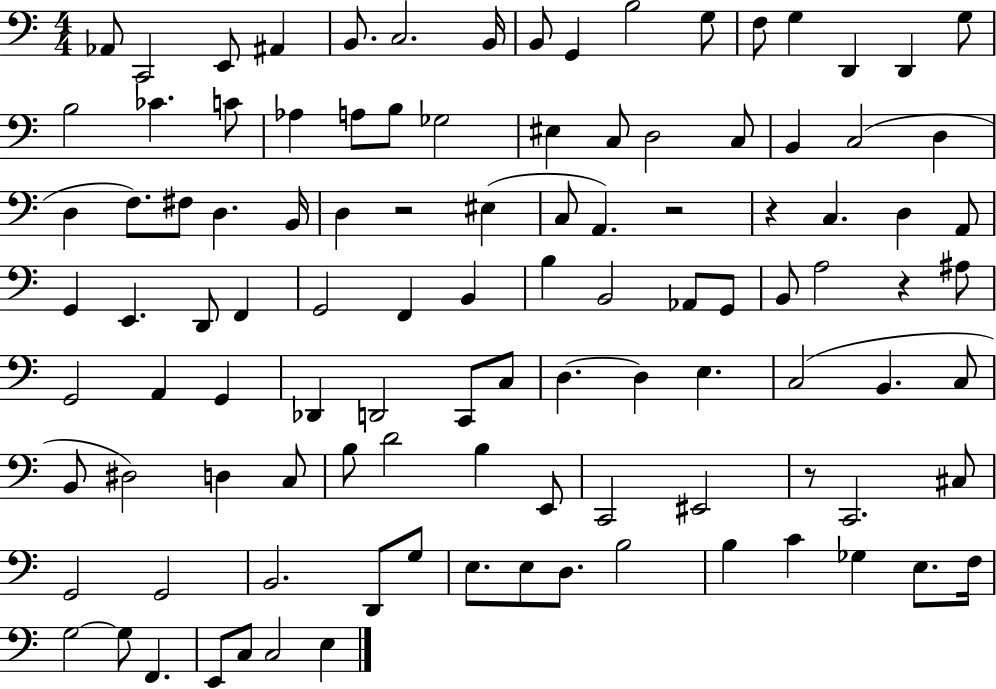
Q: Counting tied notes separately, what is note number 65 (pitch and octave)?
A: D3